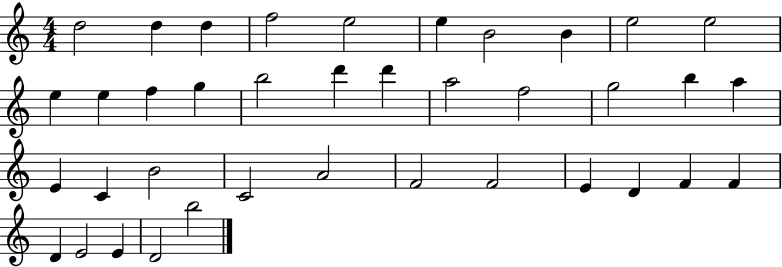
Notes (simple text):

D5/h D5/q D5/q F5/h E5/h E5/q B4/h B4/q E5/h E5/h E5/q E5/q F5/q G5/q B5/h D6/q D6/q A5/h F5/h G5/h B5/q A5/q E4/q C4/q B4/h C4/h A4/h F4/h F4/h E4/q D4/q F4/q F4/q D4/q E4/h E4/q D4/h B5/h